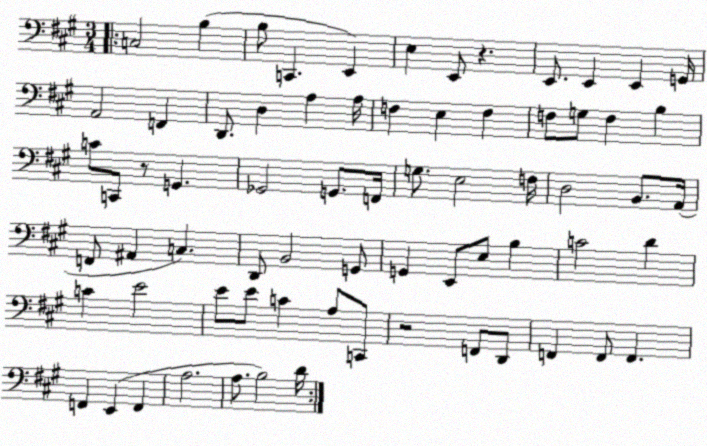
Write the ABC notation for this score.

X:1
T:
M:3/4
L:1/8
K:A clef=bass
|: =C,4 (B,2 | B, =C,,3 E,,2) | E,2 E,, z3 | E,,3/2 E,,2 E,,2 =G,,/2 |
A,,4 =F,,2 | D,,3/2 D,2 A,2 A,/2 | =F,2 E,2 =F,2 | =F, =G, =F,2 B,2 |
=C =C,, z =G,,3 | _G,,4 =G,,3/2 =F,,/2 | =G,3/2 E,4 =F,/2 | D,4 B,,3/2 (A,,/2 |
=F,, ^A,,2 =C,3) | D,, B,,4 =G,, | =G,,2 E,, E, B,2 | =C4 D2 |
=C2 E4 | E E =C2 A, =C,, | z4 =F,, D,, | =F,,2 =F,, =F,,3 |
=F,,2 (E,,2 =F,,2 | A,6 | A,3/2 B,4) D/2 :|